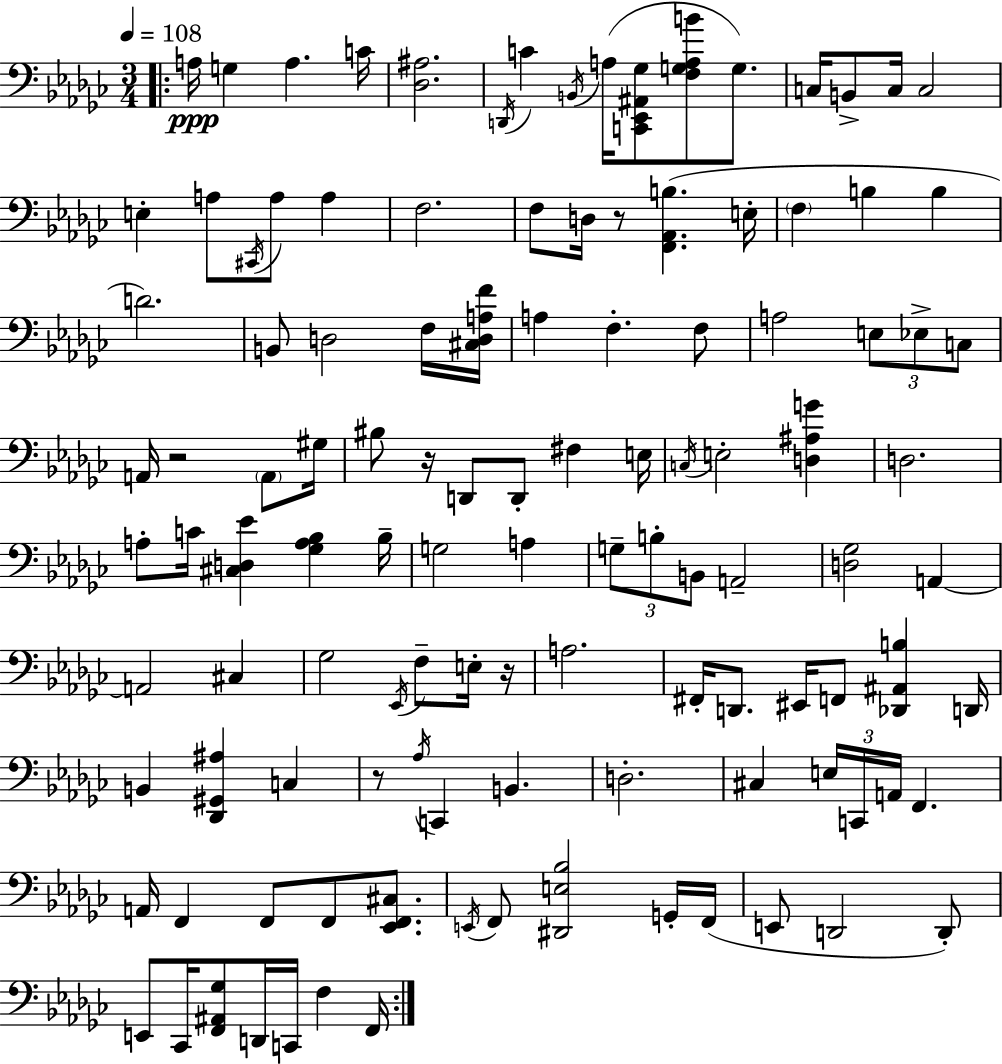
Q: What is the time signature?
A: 3/4